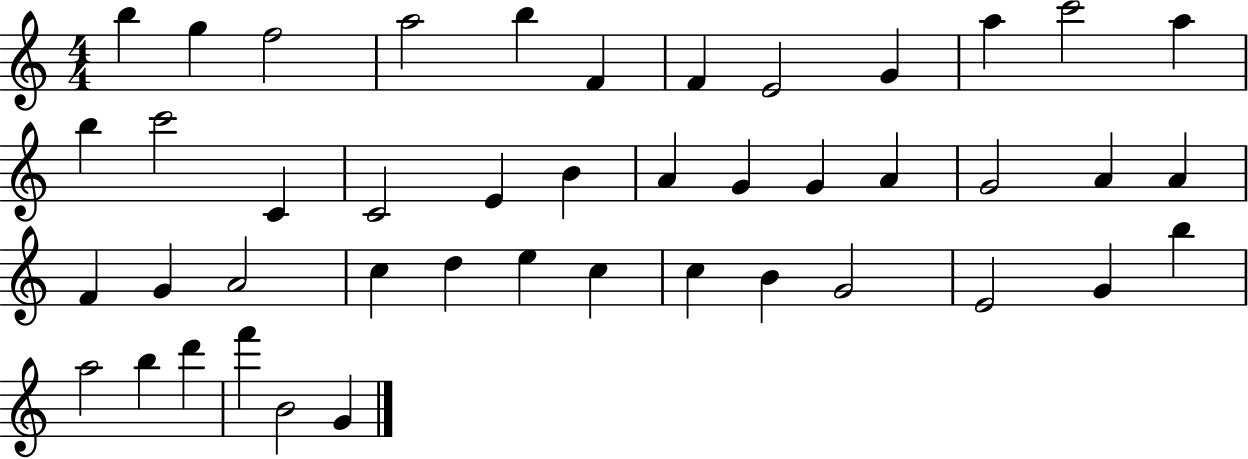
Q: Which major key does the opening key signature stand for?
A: C major